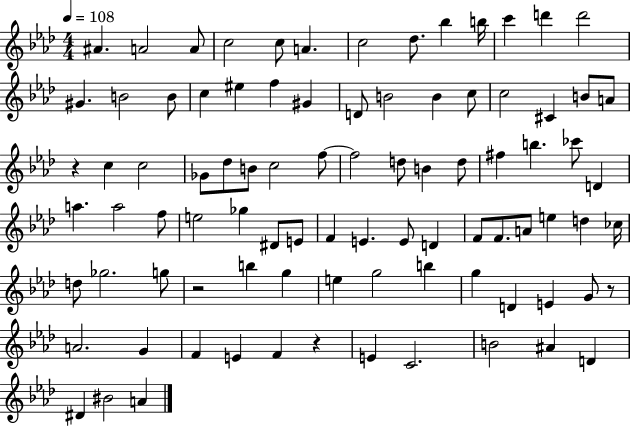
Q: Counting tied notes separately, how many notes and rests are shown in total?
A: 89